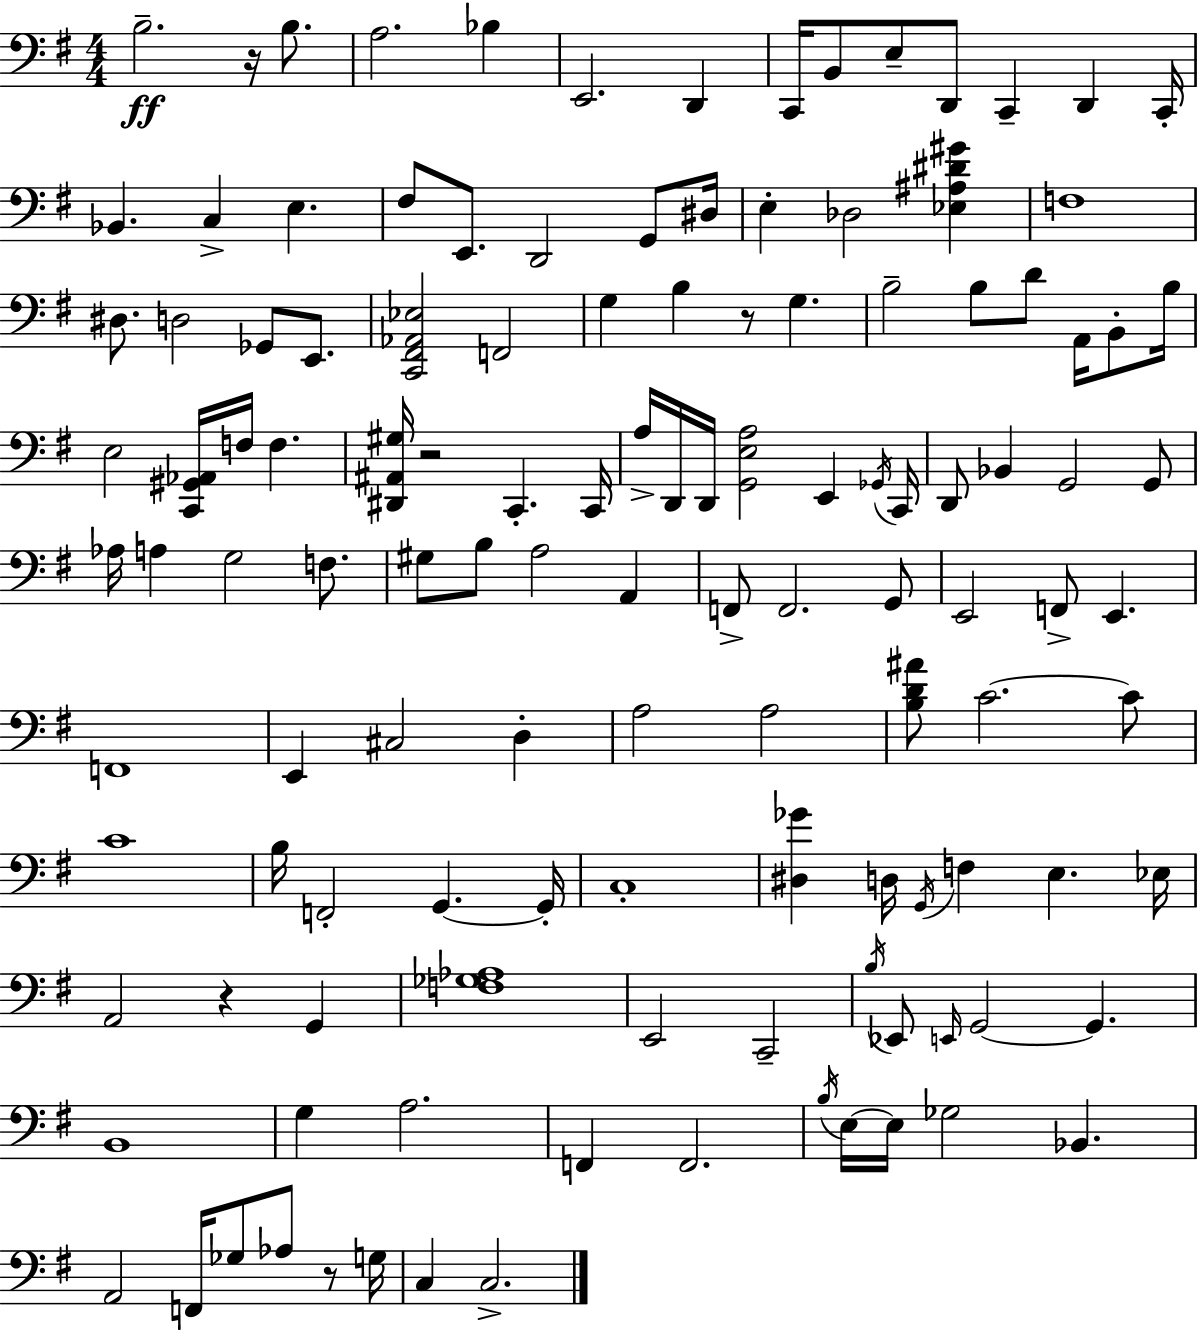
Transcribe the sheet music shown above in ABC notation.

X:1
T:
M:4/4
L:1/8
K:Em clef=bass
!ff!!tenuto!B,6 z/2 B,3/2 | A,6 _B,2 | E,,6 D,,2 | C,,/2 B,, !tenuto!E, D,, !tenuto!C,,2 D,,2 .C,,/2 |
_B,,3 !accent!C,2 E,3 | F, E,,3/2 D,,4 G,, ^D,/2 | .E,2 _D,4 [_E,^A,^D^G]2 | =F,8 |
^D,3/2 =D,4 _G,, E,,3/2 | [C,,F,,_A,,_E,]4 =F,,4 | G,2 B,2 z G,3 | !tenuto!B,4 B, D A,,/2 .B,, B,/2 |
E,4 [C,,^G,,_A,,]/2 =F,/2 =F,3 | [^D,,^A,,^G,]/2 z4 .C,,3 C,,/2 | !accent!A,/2 D,,/2 D,,/2 [G,,E,A,]4 E,,2 {/_G,,/2} C,,/2 | D,, _B,,2 G,,4 G,, |
_A,/2 =A,2 G,4 =F,3/2 | ^G, B, A,4 A,,2 | !accent!=F,, =F,,6 G,, | E,,4 !accent!=F,, E,,3 |
=F,,8 | E,,2 ^C,4 .D,2 | A,4 A,4 | [B,D^A] C6- C |
C8 | B,/2 .=F,,4 G,,3- .G,,/2 | .C,8 | [^D,_G]2 =D,/2 {/=G,,/2} =F,2 E,3 _E,/2 |
A,,4 z2 G,,2 | [=F,_G,_A,]8 | E,,4 !tenuto!C,,4 | {/B,/2} _E,, {=E,,/2} G,,4- G,,3 |
B,,8 | G,2 A,6 | =F,,2 =F,,6 | {/B,/2} E,/2- E,/2 _G,4 _B,,3 |
A,,4 =F,,/2 _G, _A, z =G,/2 | C,2 !accent!C,6 |]